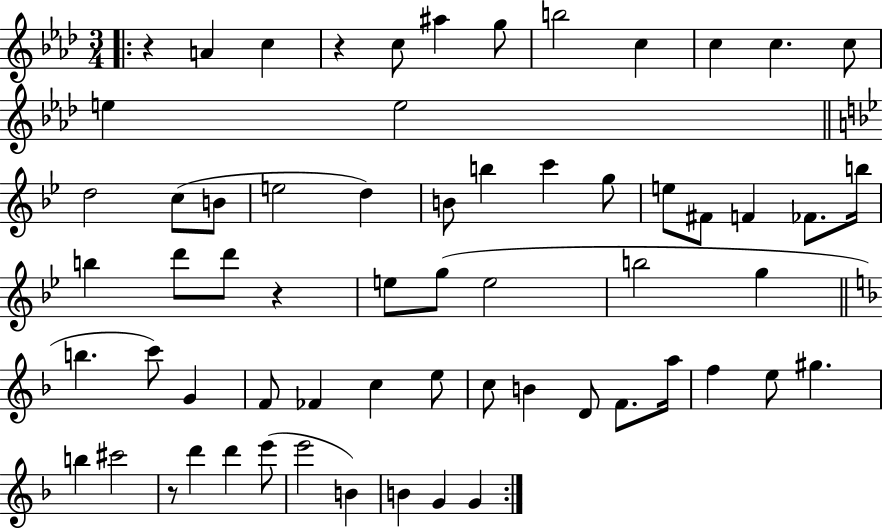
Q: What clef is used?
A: treble